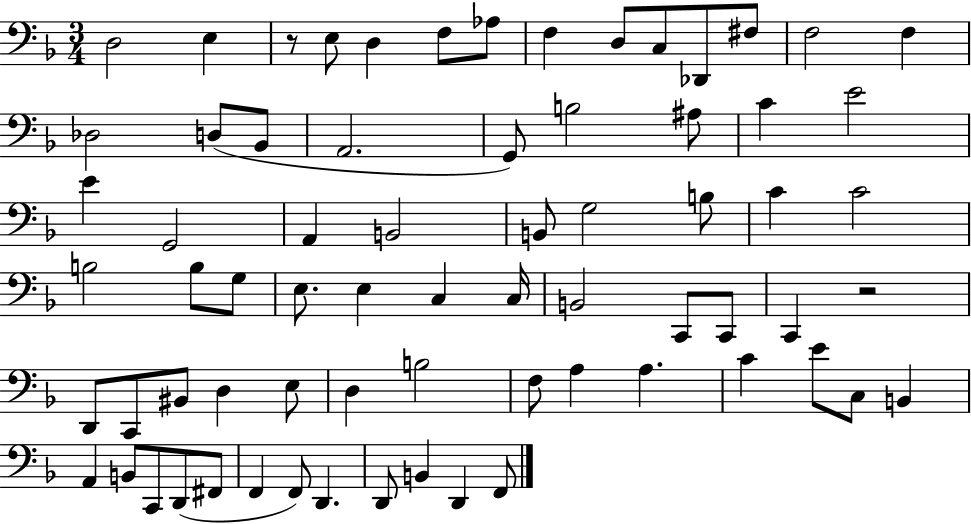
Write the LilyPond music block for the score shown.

{
  \clef bass
  \numericTimeSignature
  \time 3/4
  \key f \major
  d2 e4 | r8 e8 d4 f8 aes8 | f4 d8 c8 des,8 fis8 | f2 f4 | \break des2 d8( bes,8 | a,2. | g,8) b2 ais8 | c'4 e'2 | \break e'4 g,2 | a,4 b,2 | b,8 g2 b8 | c'4 c'2 | \break b2 b8 g8 | e8. e4 c4 c16 | b,2 c,8 c,8 | c,4 r2 | \break d,8 c,8 bis,8 d4 e8 | d4 b2 | f8 a4 a4. | c'4 e'8 c8 b,4 | \break a,4 b,8 c,8 d,8( fis,8 | f,4 f,8) d,4. | d,8 b,4 d,4 f,8 | \bar "|."
}